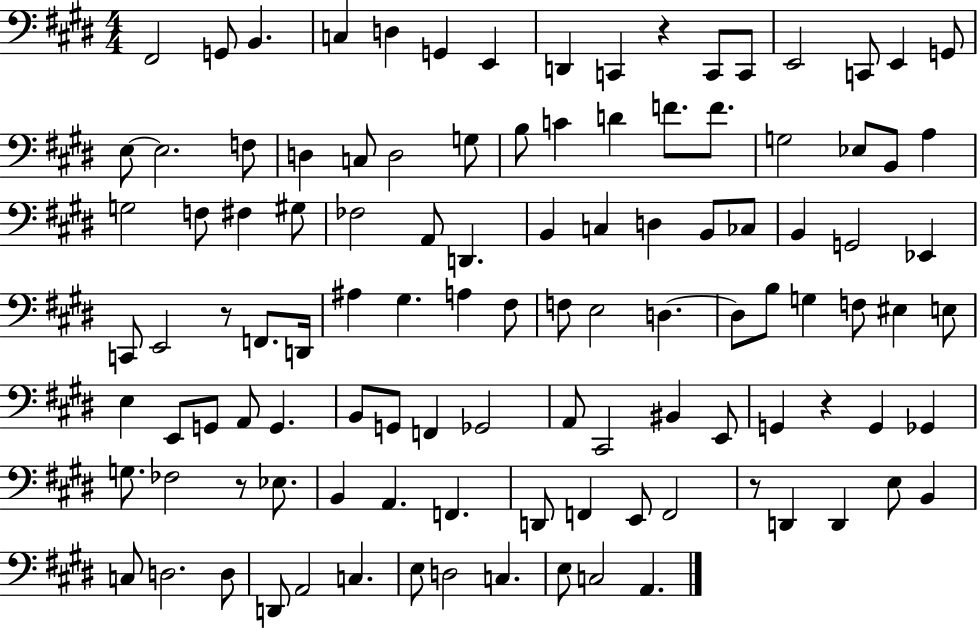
F#2/h G2/e B2/q. C3/q D3/q G2/q E2/q D2/q C2/q R/q C2/e C2/e E2/h C2/e E2/q G2/e E3/e E3/h. F3/e D3/q C3/e D3/h G3/e B3/e C4/q D4/q F4/e. F4/e. G3/h Eb3/e B2/e A3/q G3/h F3/e F#3/q G#3/e Fb3/h A2/e D2/q. B2/q C3/q D3/q B2/e Cb3/e B2/q G2/h Eb2/q C2/e E2/h R/e F2/e. D2/s A#3/q G#3/q. A3/q F#3/e F3/e E3/h D3/q. D3/e B3/e G3/q F3/e E#3/q E3/e E3/q E2/e G2/e A2/e G2/q. B2/e G2/e F2/q Gb2/h A2/e C#2/h B#2/q E2/e G2/q R/q G2/q Gb2/q G3/e. Fb3/h R/e Eb3/e. B2/q A2/q. F2/q. D2/e F2/q E2/e F2/h R/e D2/q D2/q E3/e B2/q C3/e D3/h. D3/e D2/e A2/h C3/q. E3/e D3/h C3/q. E3/e C3/h A2/q.